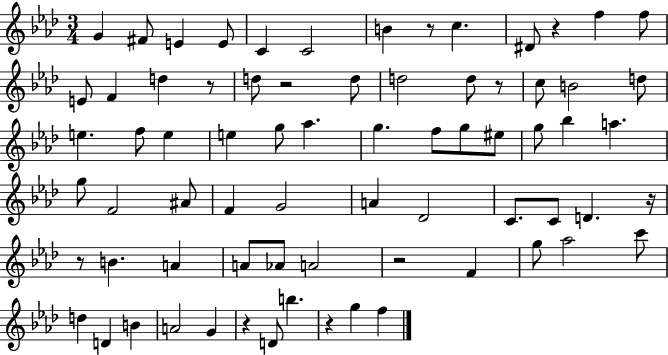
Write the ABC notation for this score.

X:1
T:
M:3/4
L:1/8
K:Ab
G2 ^F =E2 =E | C2 C4 | =B2 z c3 | ^D z2 f2 f |
=E F2 =d2 z | =d z4 =d | =d4 =d z | c =B4 =d |
=e3 f =e2 | =e2 g a3 | g3 f g ^e | g b2 =a3 |
g F4 ^A | F2 G4 | =A2 D4 | C3/2 C =D3 z/2 |
z =B3 =A2 | =A _A =A4 | z4 F2 | g a4 c' |
=d2 =D2 =B2 | =A4 G2 | z2 =D =b3 | z2 g2 f2 |]